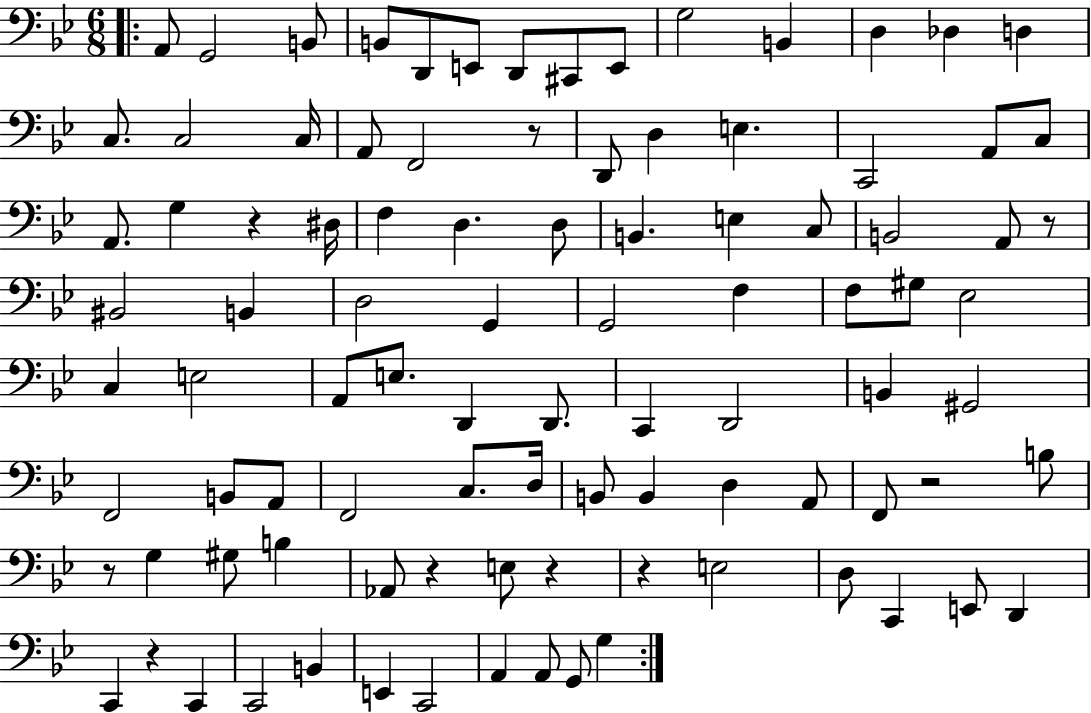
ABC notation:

X:1
T:
M:6/8
L:1/8
K:Bb clef=bass
|: A,, G,,4 =B,, | =B,, D,, =E,, D,, ^C,, =E,, | G,4 =B,,2 | D,2 _D,2 =D,2 |
C,3/2 C,4 C,/2 | A,, F,,4 z | D,, D,2 =E,3 | C,,4 A,, C, |
A,,3/2 G,2 z2 ^D,/2 | F,2 D,3 D, | =B,,3 =E,2 C, | =B,,4 A,, z |
^B,,4 =B,,2 | D,4 G,,2 | G,,4 F,2 | F, ^G, E,4 |
C,2 =E,4 | A,, =E,3/2 D,,2 D,,3/2 | C,,2 D,,4 | =B,,2 ^G,,4 |
F,,4 =B,, A,, | F,,4 C,3/2 D,/2 | =B,, =B,,2 D,2 A,, | F,, z4 =B, |
z G,2 ^G, =B,2 | _A,, z2 =E, z2 | z2 =E,4 | D, C,,2 =E,, D,,2 |
C,,2 z2 C,,2 | C,,4 =B,,2 | =E,,2 C,,4 | A,,2 A,, G,, G,2 :|